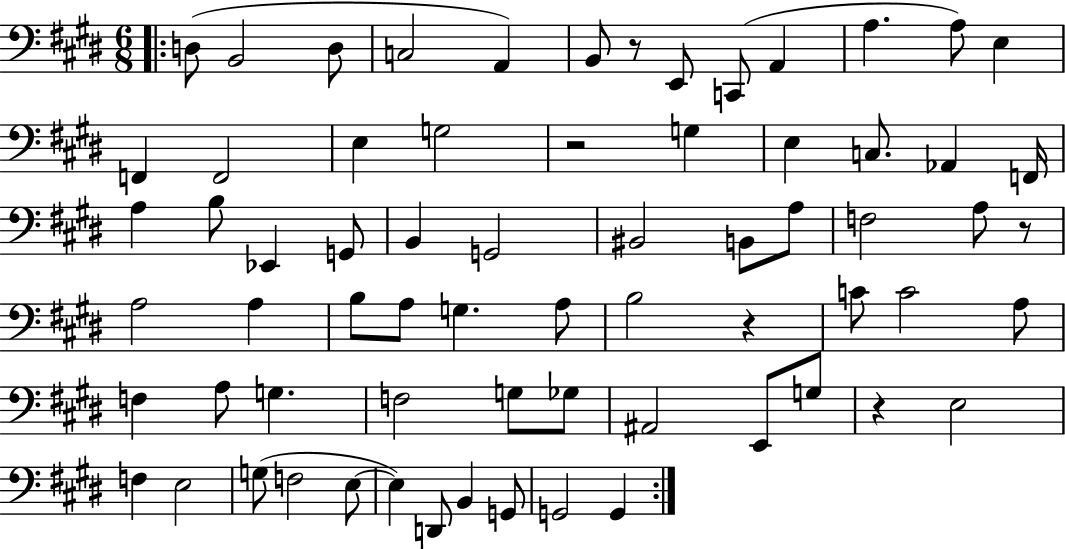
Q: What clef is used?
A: bass